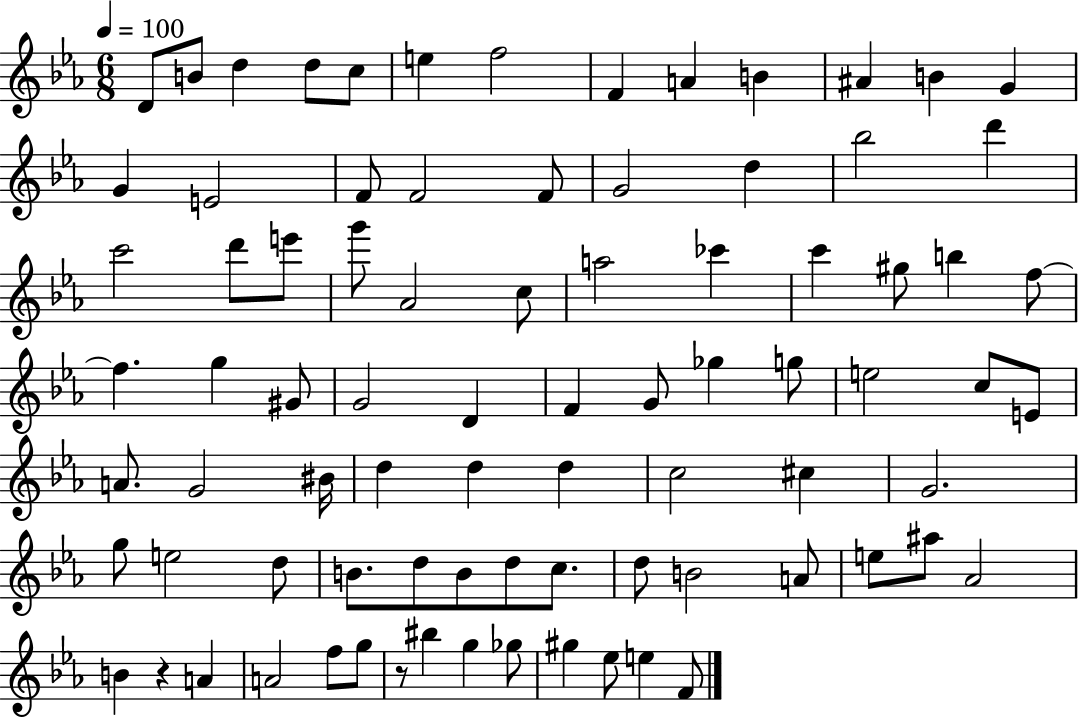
{
  \clef treble
  \numericTimeSignature
  \time 6/8
  \key ees \major
  \tempo 4 = 100
  d'8 b'8 d''4 d''8 c''8 | e''4 f''2 | f'4 a'4 b'4 | ais'4 b'4 g'4 | \break g'4 e'2 | f'8 f'2 f'8 | g'2 d''4 | bes''2 d'''4 | \break c'''2 d'''8 e'''8 | g'''8 aes'2 c''8 | a''2 ces'''4 | c'''4 gis''8 b''4 f''8~ | \break f''4. g''4 gis'8 | g'2 d'4 | f'4 g'8 ges''4 g''8 | e''2 c''8 e'8 | \break a'8. g'2 bis'16 | d''4 d''4 d''4 | c''2 cis''4 | g'2. | \break g''8 e''2 d''8 | b'8. d''8 b'8 d''8 c''8. | d''8 b'2 a'8 | e''8 ais''8 aes'2 | \break b'4 r4 a'4 | a'2 f''8 g''8 | r8 bis''4 g''4 ges''8 | gis''4 ees''8 e''4 f'8 | \break \bar "|."
}